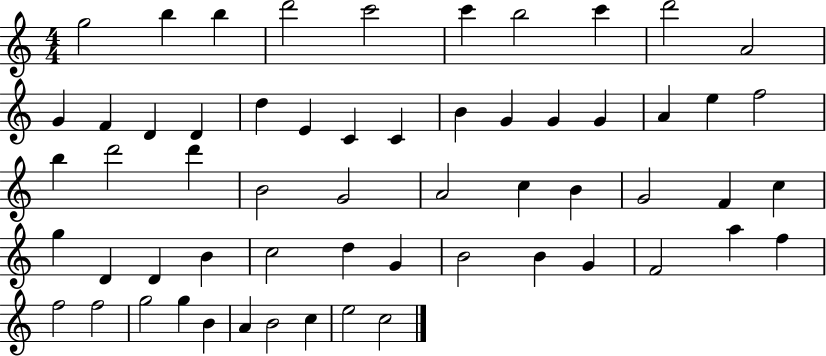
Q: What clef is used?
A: treble